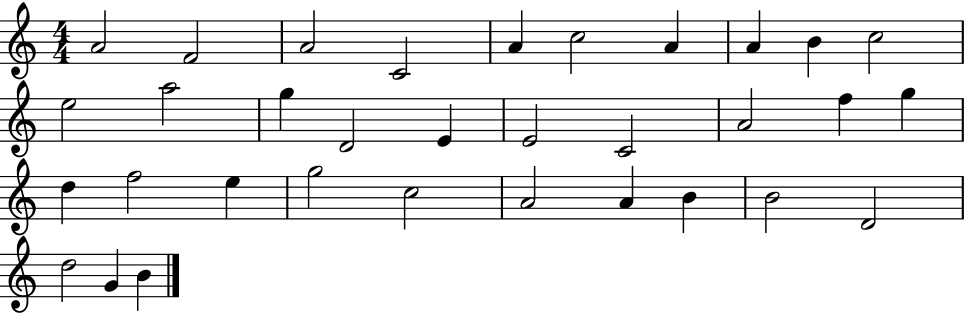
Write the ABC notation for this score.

X:1
T:
M:4/4
L:1/8
K:C
A4 F4 | A4 C4 | A2 c4 A2 | A2 B2 c4 |
e4 a4 | g2 D4 E2 | E4 C4 | A4 f2 g2 |
d2 f4 e2 | g4 c4 | A4 A2 B2 | B4 D4 |
d4 G2 B2 |]